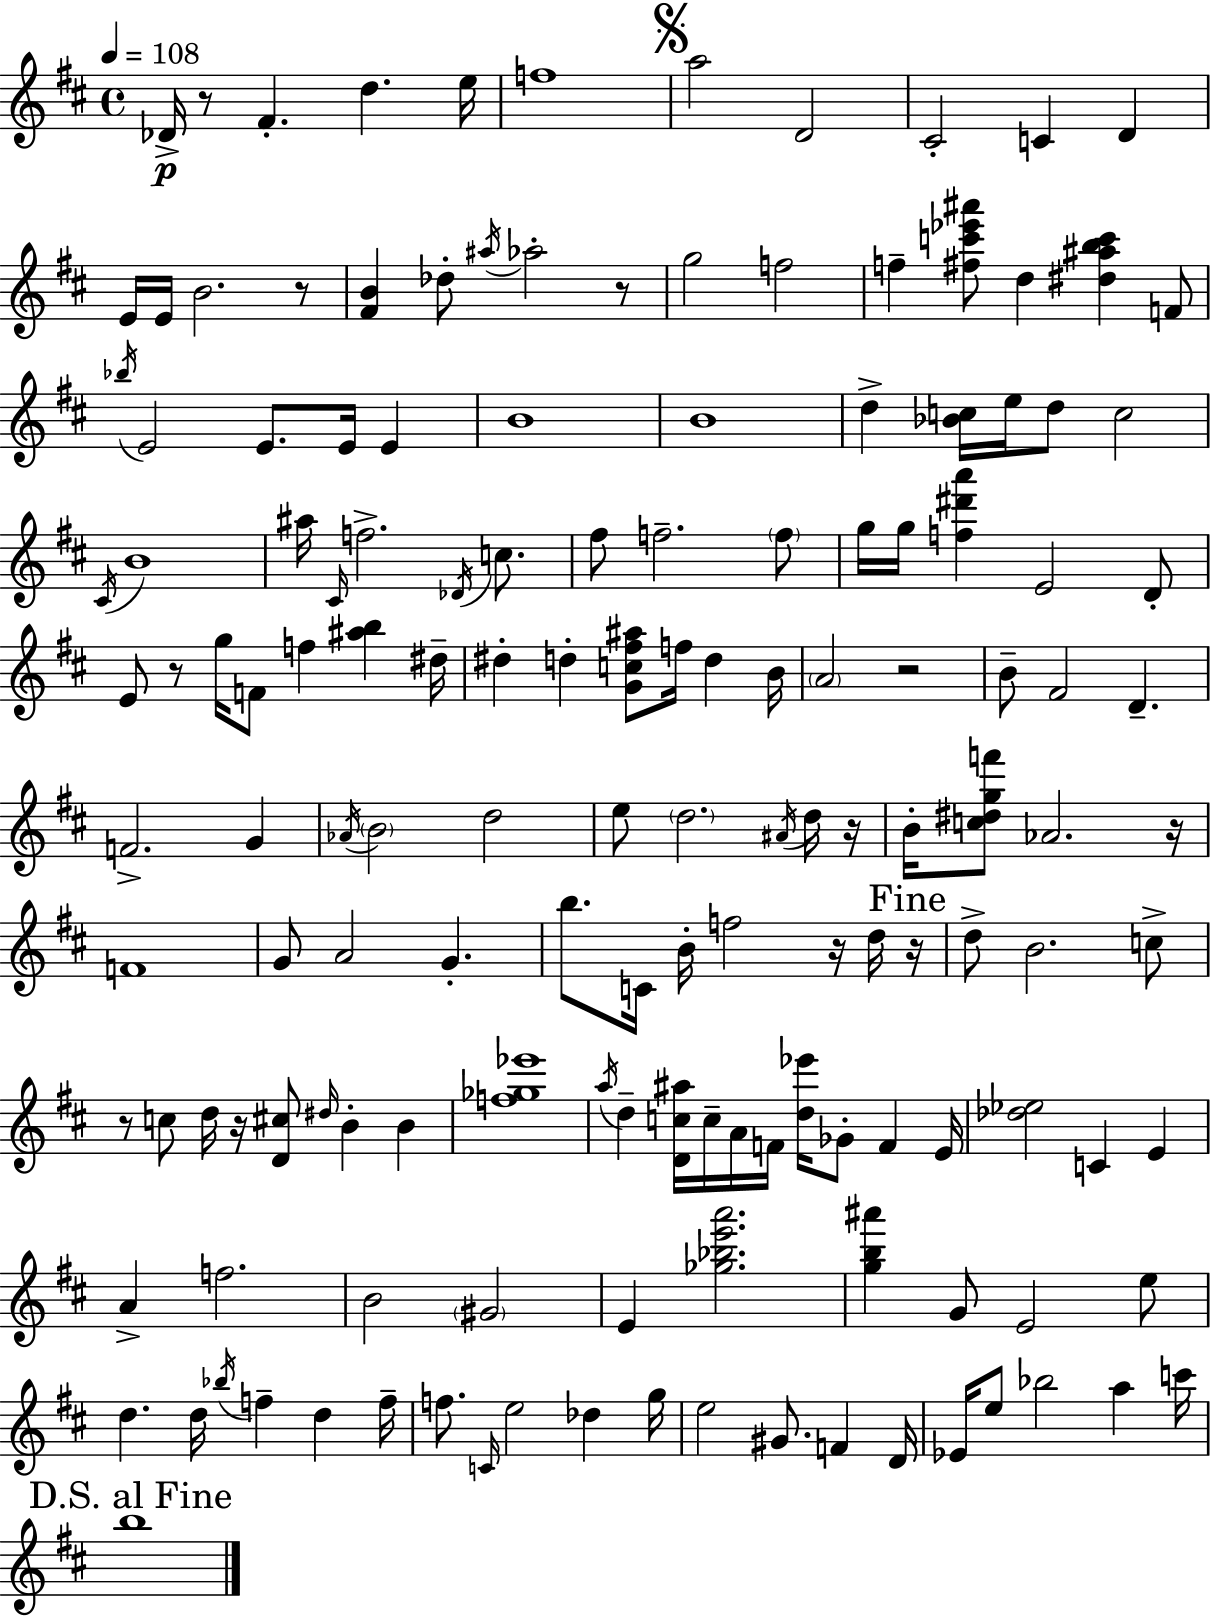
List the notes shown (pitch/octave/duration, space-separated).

Db4/s R/e F#4/q. D5/q. E5/s F5/w A5/h D4/h C#4/h C4/q D4/q E4/s E4/s B4/h. R/e [F#4,B4]/q Db5/e {A#5/s} Ab5/h R/e G5/h F5/h F5/q [F#5,C6,Eb6,A#6]/e D5/q [D#5,A#5,B5,C6]/q F4/e {Bb5/s} E4/h E4/e. E4/s E4/q B4/w B4/w D5/q [Bb4,C5]/s E5/s D5/e C5/h {C#4/s} B4/w A#5/s {C#4/s} F5/h. {Db4/s} C5/e. F#5/e F5/h. F5/e G5/s G5/s [F5,D#6,A6]/q E4/h D4/e E4/e R/e G5/s F4/e F5/q [A#5,B5]/q D#5/s D#5/q D5/q [G4,C5,F#5,A#5]/e F5/s D5/q B4/s A4/h R/h B4/e F#4/h D4/q. F4/h. G4/q {Ab4/s} B4/h D5/h E5/e D5/h. {A#4/s} D5/s R/s B4/s [C5,D#5,G5,F6]/e Ab4/h. R/s F4/w G4/e A4/h G4/q. B5/e. C4/s B4/s F5/h R/s D5/s R/s D5/e B4/h. C5/e R/e C5/e D5/s R/s [D4,C#5]/e {D#5/s} B4/q B4/q [F5,Gb5,Eb6]/w {A5/s} D5/q [D4,C5,A#5]/s C5/s A4/s F4/s [D5,Eb6]/s Gb4/e F4/q E4/s [Db5,Eb5]/h C4/q E4/q A4/q F5/h. B4/h G#4/h E4/q [Gb5,Bb5,E6,A6]/h. [G5,B5,A#6]/q G4/e E4/h E5/e D5/q. D5/s {Bb5/s} F5/q D5/q F5/s F5/e. {C4/s} E5/h Db5/q G5/s E5/h G#4/e. F4/q D4/s Eb4/s E5/e Bb5/h A5/q C6/s B5/w